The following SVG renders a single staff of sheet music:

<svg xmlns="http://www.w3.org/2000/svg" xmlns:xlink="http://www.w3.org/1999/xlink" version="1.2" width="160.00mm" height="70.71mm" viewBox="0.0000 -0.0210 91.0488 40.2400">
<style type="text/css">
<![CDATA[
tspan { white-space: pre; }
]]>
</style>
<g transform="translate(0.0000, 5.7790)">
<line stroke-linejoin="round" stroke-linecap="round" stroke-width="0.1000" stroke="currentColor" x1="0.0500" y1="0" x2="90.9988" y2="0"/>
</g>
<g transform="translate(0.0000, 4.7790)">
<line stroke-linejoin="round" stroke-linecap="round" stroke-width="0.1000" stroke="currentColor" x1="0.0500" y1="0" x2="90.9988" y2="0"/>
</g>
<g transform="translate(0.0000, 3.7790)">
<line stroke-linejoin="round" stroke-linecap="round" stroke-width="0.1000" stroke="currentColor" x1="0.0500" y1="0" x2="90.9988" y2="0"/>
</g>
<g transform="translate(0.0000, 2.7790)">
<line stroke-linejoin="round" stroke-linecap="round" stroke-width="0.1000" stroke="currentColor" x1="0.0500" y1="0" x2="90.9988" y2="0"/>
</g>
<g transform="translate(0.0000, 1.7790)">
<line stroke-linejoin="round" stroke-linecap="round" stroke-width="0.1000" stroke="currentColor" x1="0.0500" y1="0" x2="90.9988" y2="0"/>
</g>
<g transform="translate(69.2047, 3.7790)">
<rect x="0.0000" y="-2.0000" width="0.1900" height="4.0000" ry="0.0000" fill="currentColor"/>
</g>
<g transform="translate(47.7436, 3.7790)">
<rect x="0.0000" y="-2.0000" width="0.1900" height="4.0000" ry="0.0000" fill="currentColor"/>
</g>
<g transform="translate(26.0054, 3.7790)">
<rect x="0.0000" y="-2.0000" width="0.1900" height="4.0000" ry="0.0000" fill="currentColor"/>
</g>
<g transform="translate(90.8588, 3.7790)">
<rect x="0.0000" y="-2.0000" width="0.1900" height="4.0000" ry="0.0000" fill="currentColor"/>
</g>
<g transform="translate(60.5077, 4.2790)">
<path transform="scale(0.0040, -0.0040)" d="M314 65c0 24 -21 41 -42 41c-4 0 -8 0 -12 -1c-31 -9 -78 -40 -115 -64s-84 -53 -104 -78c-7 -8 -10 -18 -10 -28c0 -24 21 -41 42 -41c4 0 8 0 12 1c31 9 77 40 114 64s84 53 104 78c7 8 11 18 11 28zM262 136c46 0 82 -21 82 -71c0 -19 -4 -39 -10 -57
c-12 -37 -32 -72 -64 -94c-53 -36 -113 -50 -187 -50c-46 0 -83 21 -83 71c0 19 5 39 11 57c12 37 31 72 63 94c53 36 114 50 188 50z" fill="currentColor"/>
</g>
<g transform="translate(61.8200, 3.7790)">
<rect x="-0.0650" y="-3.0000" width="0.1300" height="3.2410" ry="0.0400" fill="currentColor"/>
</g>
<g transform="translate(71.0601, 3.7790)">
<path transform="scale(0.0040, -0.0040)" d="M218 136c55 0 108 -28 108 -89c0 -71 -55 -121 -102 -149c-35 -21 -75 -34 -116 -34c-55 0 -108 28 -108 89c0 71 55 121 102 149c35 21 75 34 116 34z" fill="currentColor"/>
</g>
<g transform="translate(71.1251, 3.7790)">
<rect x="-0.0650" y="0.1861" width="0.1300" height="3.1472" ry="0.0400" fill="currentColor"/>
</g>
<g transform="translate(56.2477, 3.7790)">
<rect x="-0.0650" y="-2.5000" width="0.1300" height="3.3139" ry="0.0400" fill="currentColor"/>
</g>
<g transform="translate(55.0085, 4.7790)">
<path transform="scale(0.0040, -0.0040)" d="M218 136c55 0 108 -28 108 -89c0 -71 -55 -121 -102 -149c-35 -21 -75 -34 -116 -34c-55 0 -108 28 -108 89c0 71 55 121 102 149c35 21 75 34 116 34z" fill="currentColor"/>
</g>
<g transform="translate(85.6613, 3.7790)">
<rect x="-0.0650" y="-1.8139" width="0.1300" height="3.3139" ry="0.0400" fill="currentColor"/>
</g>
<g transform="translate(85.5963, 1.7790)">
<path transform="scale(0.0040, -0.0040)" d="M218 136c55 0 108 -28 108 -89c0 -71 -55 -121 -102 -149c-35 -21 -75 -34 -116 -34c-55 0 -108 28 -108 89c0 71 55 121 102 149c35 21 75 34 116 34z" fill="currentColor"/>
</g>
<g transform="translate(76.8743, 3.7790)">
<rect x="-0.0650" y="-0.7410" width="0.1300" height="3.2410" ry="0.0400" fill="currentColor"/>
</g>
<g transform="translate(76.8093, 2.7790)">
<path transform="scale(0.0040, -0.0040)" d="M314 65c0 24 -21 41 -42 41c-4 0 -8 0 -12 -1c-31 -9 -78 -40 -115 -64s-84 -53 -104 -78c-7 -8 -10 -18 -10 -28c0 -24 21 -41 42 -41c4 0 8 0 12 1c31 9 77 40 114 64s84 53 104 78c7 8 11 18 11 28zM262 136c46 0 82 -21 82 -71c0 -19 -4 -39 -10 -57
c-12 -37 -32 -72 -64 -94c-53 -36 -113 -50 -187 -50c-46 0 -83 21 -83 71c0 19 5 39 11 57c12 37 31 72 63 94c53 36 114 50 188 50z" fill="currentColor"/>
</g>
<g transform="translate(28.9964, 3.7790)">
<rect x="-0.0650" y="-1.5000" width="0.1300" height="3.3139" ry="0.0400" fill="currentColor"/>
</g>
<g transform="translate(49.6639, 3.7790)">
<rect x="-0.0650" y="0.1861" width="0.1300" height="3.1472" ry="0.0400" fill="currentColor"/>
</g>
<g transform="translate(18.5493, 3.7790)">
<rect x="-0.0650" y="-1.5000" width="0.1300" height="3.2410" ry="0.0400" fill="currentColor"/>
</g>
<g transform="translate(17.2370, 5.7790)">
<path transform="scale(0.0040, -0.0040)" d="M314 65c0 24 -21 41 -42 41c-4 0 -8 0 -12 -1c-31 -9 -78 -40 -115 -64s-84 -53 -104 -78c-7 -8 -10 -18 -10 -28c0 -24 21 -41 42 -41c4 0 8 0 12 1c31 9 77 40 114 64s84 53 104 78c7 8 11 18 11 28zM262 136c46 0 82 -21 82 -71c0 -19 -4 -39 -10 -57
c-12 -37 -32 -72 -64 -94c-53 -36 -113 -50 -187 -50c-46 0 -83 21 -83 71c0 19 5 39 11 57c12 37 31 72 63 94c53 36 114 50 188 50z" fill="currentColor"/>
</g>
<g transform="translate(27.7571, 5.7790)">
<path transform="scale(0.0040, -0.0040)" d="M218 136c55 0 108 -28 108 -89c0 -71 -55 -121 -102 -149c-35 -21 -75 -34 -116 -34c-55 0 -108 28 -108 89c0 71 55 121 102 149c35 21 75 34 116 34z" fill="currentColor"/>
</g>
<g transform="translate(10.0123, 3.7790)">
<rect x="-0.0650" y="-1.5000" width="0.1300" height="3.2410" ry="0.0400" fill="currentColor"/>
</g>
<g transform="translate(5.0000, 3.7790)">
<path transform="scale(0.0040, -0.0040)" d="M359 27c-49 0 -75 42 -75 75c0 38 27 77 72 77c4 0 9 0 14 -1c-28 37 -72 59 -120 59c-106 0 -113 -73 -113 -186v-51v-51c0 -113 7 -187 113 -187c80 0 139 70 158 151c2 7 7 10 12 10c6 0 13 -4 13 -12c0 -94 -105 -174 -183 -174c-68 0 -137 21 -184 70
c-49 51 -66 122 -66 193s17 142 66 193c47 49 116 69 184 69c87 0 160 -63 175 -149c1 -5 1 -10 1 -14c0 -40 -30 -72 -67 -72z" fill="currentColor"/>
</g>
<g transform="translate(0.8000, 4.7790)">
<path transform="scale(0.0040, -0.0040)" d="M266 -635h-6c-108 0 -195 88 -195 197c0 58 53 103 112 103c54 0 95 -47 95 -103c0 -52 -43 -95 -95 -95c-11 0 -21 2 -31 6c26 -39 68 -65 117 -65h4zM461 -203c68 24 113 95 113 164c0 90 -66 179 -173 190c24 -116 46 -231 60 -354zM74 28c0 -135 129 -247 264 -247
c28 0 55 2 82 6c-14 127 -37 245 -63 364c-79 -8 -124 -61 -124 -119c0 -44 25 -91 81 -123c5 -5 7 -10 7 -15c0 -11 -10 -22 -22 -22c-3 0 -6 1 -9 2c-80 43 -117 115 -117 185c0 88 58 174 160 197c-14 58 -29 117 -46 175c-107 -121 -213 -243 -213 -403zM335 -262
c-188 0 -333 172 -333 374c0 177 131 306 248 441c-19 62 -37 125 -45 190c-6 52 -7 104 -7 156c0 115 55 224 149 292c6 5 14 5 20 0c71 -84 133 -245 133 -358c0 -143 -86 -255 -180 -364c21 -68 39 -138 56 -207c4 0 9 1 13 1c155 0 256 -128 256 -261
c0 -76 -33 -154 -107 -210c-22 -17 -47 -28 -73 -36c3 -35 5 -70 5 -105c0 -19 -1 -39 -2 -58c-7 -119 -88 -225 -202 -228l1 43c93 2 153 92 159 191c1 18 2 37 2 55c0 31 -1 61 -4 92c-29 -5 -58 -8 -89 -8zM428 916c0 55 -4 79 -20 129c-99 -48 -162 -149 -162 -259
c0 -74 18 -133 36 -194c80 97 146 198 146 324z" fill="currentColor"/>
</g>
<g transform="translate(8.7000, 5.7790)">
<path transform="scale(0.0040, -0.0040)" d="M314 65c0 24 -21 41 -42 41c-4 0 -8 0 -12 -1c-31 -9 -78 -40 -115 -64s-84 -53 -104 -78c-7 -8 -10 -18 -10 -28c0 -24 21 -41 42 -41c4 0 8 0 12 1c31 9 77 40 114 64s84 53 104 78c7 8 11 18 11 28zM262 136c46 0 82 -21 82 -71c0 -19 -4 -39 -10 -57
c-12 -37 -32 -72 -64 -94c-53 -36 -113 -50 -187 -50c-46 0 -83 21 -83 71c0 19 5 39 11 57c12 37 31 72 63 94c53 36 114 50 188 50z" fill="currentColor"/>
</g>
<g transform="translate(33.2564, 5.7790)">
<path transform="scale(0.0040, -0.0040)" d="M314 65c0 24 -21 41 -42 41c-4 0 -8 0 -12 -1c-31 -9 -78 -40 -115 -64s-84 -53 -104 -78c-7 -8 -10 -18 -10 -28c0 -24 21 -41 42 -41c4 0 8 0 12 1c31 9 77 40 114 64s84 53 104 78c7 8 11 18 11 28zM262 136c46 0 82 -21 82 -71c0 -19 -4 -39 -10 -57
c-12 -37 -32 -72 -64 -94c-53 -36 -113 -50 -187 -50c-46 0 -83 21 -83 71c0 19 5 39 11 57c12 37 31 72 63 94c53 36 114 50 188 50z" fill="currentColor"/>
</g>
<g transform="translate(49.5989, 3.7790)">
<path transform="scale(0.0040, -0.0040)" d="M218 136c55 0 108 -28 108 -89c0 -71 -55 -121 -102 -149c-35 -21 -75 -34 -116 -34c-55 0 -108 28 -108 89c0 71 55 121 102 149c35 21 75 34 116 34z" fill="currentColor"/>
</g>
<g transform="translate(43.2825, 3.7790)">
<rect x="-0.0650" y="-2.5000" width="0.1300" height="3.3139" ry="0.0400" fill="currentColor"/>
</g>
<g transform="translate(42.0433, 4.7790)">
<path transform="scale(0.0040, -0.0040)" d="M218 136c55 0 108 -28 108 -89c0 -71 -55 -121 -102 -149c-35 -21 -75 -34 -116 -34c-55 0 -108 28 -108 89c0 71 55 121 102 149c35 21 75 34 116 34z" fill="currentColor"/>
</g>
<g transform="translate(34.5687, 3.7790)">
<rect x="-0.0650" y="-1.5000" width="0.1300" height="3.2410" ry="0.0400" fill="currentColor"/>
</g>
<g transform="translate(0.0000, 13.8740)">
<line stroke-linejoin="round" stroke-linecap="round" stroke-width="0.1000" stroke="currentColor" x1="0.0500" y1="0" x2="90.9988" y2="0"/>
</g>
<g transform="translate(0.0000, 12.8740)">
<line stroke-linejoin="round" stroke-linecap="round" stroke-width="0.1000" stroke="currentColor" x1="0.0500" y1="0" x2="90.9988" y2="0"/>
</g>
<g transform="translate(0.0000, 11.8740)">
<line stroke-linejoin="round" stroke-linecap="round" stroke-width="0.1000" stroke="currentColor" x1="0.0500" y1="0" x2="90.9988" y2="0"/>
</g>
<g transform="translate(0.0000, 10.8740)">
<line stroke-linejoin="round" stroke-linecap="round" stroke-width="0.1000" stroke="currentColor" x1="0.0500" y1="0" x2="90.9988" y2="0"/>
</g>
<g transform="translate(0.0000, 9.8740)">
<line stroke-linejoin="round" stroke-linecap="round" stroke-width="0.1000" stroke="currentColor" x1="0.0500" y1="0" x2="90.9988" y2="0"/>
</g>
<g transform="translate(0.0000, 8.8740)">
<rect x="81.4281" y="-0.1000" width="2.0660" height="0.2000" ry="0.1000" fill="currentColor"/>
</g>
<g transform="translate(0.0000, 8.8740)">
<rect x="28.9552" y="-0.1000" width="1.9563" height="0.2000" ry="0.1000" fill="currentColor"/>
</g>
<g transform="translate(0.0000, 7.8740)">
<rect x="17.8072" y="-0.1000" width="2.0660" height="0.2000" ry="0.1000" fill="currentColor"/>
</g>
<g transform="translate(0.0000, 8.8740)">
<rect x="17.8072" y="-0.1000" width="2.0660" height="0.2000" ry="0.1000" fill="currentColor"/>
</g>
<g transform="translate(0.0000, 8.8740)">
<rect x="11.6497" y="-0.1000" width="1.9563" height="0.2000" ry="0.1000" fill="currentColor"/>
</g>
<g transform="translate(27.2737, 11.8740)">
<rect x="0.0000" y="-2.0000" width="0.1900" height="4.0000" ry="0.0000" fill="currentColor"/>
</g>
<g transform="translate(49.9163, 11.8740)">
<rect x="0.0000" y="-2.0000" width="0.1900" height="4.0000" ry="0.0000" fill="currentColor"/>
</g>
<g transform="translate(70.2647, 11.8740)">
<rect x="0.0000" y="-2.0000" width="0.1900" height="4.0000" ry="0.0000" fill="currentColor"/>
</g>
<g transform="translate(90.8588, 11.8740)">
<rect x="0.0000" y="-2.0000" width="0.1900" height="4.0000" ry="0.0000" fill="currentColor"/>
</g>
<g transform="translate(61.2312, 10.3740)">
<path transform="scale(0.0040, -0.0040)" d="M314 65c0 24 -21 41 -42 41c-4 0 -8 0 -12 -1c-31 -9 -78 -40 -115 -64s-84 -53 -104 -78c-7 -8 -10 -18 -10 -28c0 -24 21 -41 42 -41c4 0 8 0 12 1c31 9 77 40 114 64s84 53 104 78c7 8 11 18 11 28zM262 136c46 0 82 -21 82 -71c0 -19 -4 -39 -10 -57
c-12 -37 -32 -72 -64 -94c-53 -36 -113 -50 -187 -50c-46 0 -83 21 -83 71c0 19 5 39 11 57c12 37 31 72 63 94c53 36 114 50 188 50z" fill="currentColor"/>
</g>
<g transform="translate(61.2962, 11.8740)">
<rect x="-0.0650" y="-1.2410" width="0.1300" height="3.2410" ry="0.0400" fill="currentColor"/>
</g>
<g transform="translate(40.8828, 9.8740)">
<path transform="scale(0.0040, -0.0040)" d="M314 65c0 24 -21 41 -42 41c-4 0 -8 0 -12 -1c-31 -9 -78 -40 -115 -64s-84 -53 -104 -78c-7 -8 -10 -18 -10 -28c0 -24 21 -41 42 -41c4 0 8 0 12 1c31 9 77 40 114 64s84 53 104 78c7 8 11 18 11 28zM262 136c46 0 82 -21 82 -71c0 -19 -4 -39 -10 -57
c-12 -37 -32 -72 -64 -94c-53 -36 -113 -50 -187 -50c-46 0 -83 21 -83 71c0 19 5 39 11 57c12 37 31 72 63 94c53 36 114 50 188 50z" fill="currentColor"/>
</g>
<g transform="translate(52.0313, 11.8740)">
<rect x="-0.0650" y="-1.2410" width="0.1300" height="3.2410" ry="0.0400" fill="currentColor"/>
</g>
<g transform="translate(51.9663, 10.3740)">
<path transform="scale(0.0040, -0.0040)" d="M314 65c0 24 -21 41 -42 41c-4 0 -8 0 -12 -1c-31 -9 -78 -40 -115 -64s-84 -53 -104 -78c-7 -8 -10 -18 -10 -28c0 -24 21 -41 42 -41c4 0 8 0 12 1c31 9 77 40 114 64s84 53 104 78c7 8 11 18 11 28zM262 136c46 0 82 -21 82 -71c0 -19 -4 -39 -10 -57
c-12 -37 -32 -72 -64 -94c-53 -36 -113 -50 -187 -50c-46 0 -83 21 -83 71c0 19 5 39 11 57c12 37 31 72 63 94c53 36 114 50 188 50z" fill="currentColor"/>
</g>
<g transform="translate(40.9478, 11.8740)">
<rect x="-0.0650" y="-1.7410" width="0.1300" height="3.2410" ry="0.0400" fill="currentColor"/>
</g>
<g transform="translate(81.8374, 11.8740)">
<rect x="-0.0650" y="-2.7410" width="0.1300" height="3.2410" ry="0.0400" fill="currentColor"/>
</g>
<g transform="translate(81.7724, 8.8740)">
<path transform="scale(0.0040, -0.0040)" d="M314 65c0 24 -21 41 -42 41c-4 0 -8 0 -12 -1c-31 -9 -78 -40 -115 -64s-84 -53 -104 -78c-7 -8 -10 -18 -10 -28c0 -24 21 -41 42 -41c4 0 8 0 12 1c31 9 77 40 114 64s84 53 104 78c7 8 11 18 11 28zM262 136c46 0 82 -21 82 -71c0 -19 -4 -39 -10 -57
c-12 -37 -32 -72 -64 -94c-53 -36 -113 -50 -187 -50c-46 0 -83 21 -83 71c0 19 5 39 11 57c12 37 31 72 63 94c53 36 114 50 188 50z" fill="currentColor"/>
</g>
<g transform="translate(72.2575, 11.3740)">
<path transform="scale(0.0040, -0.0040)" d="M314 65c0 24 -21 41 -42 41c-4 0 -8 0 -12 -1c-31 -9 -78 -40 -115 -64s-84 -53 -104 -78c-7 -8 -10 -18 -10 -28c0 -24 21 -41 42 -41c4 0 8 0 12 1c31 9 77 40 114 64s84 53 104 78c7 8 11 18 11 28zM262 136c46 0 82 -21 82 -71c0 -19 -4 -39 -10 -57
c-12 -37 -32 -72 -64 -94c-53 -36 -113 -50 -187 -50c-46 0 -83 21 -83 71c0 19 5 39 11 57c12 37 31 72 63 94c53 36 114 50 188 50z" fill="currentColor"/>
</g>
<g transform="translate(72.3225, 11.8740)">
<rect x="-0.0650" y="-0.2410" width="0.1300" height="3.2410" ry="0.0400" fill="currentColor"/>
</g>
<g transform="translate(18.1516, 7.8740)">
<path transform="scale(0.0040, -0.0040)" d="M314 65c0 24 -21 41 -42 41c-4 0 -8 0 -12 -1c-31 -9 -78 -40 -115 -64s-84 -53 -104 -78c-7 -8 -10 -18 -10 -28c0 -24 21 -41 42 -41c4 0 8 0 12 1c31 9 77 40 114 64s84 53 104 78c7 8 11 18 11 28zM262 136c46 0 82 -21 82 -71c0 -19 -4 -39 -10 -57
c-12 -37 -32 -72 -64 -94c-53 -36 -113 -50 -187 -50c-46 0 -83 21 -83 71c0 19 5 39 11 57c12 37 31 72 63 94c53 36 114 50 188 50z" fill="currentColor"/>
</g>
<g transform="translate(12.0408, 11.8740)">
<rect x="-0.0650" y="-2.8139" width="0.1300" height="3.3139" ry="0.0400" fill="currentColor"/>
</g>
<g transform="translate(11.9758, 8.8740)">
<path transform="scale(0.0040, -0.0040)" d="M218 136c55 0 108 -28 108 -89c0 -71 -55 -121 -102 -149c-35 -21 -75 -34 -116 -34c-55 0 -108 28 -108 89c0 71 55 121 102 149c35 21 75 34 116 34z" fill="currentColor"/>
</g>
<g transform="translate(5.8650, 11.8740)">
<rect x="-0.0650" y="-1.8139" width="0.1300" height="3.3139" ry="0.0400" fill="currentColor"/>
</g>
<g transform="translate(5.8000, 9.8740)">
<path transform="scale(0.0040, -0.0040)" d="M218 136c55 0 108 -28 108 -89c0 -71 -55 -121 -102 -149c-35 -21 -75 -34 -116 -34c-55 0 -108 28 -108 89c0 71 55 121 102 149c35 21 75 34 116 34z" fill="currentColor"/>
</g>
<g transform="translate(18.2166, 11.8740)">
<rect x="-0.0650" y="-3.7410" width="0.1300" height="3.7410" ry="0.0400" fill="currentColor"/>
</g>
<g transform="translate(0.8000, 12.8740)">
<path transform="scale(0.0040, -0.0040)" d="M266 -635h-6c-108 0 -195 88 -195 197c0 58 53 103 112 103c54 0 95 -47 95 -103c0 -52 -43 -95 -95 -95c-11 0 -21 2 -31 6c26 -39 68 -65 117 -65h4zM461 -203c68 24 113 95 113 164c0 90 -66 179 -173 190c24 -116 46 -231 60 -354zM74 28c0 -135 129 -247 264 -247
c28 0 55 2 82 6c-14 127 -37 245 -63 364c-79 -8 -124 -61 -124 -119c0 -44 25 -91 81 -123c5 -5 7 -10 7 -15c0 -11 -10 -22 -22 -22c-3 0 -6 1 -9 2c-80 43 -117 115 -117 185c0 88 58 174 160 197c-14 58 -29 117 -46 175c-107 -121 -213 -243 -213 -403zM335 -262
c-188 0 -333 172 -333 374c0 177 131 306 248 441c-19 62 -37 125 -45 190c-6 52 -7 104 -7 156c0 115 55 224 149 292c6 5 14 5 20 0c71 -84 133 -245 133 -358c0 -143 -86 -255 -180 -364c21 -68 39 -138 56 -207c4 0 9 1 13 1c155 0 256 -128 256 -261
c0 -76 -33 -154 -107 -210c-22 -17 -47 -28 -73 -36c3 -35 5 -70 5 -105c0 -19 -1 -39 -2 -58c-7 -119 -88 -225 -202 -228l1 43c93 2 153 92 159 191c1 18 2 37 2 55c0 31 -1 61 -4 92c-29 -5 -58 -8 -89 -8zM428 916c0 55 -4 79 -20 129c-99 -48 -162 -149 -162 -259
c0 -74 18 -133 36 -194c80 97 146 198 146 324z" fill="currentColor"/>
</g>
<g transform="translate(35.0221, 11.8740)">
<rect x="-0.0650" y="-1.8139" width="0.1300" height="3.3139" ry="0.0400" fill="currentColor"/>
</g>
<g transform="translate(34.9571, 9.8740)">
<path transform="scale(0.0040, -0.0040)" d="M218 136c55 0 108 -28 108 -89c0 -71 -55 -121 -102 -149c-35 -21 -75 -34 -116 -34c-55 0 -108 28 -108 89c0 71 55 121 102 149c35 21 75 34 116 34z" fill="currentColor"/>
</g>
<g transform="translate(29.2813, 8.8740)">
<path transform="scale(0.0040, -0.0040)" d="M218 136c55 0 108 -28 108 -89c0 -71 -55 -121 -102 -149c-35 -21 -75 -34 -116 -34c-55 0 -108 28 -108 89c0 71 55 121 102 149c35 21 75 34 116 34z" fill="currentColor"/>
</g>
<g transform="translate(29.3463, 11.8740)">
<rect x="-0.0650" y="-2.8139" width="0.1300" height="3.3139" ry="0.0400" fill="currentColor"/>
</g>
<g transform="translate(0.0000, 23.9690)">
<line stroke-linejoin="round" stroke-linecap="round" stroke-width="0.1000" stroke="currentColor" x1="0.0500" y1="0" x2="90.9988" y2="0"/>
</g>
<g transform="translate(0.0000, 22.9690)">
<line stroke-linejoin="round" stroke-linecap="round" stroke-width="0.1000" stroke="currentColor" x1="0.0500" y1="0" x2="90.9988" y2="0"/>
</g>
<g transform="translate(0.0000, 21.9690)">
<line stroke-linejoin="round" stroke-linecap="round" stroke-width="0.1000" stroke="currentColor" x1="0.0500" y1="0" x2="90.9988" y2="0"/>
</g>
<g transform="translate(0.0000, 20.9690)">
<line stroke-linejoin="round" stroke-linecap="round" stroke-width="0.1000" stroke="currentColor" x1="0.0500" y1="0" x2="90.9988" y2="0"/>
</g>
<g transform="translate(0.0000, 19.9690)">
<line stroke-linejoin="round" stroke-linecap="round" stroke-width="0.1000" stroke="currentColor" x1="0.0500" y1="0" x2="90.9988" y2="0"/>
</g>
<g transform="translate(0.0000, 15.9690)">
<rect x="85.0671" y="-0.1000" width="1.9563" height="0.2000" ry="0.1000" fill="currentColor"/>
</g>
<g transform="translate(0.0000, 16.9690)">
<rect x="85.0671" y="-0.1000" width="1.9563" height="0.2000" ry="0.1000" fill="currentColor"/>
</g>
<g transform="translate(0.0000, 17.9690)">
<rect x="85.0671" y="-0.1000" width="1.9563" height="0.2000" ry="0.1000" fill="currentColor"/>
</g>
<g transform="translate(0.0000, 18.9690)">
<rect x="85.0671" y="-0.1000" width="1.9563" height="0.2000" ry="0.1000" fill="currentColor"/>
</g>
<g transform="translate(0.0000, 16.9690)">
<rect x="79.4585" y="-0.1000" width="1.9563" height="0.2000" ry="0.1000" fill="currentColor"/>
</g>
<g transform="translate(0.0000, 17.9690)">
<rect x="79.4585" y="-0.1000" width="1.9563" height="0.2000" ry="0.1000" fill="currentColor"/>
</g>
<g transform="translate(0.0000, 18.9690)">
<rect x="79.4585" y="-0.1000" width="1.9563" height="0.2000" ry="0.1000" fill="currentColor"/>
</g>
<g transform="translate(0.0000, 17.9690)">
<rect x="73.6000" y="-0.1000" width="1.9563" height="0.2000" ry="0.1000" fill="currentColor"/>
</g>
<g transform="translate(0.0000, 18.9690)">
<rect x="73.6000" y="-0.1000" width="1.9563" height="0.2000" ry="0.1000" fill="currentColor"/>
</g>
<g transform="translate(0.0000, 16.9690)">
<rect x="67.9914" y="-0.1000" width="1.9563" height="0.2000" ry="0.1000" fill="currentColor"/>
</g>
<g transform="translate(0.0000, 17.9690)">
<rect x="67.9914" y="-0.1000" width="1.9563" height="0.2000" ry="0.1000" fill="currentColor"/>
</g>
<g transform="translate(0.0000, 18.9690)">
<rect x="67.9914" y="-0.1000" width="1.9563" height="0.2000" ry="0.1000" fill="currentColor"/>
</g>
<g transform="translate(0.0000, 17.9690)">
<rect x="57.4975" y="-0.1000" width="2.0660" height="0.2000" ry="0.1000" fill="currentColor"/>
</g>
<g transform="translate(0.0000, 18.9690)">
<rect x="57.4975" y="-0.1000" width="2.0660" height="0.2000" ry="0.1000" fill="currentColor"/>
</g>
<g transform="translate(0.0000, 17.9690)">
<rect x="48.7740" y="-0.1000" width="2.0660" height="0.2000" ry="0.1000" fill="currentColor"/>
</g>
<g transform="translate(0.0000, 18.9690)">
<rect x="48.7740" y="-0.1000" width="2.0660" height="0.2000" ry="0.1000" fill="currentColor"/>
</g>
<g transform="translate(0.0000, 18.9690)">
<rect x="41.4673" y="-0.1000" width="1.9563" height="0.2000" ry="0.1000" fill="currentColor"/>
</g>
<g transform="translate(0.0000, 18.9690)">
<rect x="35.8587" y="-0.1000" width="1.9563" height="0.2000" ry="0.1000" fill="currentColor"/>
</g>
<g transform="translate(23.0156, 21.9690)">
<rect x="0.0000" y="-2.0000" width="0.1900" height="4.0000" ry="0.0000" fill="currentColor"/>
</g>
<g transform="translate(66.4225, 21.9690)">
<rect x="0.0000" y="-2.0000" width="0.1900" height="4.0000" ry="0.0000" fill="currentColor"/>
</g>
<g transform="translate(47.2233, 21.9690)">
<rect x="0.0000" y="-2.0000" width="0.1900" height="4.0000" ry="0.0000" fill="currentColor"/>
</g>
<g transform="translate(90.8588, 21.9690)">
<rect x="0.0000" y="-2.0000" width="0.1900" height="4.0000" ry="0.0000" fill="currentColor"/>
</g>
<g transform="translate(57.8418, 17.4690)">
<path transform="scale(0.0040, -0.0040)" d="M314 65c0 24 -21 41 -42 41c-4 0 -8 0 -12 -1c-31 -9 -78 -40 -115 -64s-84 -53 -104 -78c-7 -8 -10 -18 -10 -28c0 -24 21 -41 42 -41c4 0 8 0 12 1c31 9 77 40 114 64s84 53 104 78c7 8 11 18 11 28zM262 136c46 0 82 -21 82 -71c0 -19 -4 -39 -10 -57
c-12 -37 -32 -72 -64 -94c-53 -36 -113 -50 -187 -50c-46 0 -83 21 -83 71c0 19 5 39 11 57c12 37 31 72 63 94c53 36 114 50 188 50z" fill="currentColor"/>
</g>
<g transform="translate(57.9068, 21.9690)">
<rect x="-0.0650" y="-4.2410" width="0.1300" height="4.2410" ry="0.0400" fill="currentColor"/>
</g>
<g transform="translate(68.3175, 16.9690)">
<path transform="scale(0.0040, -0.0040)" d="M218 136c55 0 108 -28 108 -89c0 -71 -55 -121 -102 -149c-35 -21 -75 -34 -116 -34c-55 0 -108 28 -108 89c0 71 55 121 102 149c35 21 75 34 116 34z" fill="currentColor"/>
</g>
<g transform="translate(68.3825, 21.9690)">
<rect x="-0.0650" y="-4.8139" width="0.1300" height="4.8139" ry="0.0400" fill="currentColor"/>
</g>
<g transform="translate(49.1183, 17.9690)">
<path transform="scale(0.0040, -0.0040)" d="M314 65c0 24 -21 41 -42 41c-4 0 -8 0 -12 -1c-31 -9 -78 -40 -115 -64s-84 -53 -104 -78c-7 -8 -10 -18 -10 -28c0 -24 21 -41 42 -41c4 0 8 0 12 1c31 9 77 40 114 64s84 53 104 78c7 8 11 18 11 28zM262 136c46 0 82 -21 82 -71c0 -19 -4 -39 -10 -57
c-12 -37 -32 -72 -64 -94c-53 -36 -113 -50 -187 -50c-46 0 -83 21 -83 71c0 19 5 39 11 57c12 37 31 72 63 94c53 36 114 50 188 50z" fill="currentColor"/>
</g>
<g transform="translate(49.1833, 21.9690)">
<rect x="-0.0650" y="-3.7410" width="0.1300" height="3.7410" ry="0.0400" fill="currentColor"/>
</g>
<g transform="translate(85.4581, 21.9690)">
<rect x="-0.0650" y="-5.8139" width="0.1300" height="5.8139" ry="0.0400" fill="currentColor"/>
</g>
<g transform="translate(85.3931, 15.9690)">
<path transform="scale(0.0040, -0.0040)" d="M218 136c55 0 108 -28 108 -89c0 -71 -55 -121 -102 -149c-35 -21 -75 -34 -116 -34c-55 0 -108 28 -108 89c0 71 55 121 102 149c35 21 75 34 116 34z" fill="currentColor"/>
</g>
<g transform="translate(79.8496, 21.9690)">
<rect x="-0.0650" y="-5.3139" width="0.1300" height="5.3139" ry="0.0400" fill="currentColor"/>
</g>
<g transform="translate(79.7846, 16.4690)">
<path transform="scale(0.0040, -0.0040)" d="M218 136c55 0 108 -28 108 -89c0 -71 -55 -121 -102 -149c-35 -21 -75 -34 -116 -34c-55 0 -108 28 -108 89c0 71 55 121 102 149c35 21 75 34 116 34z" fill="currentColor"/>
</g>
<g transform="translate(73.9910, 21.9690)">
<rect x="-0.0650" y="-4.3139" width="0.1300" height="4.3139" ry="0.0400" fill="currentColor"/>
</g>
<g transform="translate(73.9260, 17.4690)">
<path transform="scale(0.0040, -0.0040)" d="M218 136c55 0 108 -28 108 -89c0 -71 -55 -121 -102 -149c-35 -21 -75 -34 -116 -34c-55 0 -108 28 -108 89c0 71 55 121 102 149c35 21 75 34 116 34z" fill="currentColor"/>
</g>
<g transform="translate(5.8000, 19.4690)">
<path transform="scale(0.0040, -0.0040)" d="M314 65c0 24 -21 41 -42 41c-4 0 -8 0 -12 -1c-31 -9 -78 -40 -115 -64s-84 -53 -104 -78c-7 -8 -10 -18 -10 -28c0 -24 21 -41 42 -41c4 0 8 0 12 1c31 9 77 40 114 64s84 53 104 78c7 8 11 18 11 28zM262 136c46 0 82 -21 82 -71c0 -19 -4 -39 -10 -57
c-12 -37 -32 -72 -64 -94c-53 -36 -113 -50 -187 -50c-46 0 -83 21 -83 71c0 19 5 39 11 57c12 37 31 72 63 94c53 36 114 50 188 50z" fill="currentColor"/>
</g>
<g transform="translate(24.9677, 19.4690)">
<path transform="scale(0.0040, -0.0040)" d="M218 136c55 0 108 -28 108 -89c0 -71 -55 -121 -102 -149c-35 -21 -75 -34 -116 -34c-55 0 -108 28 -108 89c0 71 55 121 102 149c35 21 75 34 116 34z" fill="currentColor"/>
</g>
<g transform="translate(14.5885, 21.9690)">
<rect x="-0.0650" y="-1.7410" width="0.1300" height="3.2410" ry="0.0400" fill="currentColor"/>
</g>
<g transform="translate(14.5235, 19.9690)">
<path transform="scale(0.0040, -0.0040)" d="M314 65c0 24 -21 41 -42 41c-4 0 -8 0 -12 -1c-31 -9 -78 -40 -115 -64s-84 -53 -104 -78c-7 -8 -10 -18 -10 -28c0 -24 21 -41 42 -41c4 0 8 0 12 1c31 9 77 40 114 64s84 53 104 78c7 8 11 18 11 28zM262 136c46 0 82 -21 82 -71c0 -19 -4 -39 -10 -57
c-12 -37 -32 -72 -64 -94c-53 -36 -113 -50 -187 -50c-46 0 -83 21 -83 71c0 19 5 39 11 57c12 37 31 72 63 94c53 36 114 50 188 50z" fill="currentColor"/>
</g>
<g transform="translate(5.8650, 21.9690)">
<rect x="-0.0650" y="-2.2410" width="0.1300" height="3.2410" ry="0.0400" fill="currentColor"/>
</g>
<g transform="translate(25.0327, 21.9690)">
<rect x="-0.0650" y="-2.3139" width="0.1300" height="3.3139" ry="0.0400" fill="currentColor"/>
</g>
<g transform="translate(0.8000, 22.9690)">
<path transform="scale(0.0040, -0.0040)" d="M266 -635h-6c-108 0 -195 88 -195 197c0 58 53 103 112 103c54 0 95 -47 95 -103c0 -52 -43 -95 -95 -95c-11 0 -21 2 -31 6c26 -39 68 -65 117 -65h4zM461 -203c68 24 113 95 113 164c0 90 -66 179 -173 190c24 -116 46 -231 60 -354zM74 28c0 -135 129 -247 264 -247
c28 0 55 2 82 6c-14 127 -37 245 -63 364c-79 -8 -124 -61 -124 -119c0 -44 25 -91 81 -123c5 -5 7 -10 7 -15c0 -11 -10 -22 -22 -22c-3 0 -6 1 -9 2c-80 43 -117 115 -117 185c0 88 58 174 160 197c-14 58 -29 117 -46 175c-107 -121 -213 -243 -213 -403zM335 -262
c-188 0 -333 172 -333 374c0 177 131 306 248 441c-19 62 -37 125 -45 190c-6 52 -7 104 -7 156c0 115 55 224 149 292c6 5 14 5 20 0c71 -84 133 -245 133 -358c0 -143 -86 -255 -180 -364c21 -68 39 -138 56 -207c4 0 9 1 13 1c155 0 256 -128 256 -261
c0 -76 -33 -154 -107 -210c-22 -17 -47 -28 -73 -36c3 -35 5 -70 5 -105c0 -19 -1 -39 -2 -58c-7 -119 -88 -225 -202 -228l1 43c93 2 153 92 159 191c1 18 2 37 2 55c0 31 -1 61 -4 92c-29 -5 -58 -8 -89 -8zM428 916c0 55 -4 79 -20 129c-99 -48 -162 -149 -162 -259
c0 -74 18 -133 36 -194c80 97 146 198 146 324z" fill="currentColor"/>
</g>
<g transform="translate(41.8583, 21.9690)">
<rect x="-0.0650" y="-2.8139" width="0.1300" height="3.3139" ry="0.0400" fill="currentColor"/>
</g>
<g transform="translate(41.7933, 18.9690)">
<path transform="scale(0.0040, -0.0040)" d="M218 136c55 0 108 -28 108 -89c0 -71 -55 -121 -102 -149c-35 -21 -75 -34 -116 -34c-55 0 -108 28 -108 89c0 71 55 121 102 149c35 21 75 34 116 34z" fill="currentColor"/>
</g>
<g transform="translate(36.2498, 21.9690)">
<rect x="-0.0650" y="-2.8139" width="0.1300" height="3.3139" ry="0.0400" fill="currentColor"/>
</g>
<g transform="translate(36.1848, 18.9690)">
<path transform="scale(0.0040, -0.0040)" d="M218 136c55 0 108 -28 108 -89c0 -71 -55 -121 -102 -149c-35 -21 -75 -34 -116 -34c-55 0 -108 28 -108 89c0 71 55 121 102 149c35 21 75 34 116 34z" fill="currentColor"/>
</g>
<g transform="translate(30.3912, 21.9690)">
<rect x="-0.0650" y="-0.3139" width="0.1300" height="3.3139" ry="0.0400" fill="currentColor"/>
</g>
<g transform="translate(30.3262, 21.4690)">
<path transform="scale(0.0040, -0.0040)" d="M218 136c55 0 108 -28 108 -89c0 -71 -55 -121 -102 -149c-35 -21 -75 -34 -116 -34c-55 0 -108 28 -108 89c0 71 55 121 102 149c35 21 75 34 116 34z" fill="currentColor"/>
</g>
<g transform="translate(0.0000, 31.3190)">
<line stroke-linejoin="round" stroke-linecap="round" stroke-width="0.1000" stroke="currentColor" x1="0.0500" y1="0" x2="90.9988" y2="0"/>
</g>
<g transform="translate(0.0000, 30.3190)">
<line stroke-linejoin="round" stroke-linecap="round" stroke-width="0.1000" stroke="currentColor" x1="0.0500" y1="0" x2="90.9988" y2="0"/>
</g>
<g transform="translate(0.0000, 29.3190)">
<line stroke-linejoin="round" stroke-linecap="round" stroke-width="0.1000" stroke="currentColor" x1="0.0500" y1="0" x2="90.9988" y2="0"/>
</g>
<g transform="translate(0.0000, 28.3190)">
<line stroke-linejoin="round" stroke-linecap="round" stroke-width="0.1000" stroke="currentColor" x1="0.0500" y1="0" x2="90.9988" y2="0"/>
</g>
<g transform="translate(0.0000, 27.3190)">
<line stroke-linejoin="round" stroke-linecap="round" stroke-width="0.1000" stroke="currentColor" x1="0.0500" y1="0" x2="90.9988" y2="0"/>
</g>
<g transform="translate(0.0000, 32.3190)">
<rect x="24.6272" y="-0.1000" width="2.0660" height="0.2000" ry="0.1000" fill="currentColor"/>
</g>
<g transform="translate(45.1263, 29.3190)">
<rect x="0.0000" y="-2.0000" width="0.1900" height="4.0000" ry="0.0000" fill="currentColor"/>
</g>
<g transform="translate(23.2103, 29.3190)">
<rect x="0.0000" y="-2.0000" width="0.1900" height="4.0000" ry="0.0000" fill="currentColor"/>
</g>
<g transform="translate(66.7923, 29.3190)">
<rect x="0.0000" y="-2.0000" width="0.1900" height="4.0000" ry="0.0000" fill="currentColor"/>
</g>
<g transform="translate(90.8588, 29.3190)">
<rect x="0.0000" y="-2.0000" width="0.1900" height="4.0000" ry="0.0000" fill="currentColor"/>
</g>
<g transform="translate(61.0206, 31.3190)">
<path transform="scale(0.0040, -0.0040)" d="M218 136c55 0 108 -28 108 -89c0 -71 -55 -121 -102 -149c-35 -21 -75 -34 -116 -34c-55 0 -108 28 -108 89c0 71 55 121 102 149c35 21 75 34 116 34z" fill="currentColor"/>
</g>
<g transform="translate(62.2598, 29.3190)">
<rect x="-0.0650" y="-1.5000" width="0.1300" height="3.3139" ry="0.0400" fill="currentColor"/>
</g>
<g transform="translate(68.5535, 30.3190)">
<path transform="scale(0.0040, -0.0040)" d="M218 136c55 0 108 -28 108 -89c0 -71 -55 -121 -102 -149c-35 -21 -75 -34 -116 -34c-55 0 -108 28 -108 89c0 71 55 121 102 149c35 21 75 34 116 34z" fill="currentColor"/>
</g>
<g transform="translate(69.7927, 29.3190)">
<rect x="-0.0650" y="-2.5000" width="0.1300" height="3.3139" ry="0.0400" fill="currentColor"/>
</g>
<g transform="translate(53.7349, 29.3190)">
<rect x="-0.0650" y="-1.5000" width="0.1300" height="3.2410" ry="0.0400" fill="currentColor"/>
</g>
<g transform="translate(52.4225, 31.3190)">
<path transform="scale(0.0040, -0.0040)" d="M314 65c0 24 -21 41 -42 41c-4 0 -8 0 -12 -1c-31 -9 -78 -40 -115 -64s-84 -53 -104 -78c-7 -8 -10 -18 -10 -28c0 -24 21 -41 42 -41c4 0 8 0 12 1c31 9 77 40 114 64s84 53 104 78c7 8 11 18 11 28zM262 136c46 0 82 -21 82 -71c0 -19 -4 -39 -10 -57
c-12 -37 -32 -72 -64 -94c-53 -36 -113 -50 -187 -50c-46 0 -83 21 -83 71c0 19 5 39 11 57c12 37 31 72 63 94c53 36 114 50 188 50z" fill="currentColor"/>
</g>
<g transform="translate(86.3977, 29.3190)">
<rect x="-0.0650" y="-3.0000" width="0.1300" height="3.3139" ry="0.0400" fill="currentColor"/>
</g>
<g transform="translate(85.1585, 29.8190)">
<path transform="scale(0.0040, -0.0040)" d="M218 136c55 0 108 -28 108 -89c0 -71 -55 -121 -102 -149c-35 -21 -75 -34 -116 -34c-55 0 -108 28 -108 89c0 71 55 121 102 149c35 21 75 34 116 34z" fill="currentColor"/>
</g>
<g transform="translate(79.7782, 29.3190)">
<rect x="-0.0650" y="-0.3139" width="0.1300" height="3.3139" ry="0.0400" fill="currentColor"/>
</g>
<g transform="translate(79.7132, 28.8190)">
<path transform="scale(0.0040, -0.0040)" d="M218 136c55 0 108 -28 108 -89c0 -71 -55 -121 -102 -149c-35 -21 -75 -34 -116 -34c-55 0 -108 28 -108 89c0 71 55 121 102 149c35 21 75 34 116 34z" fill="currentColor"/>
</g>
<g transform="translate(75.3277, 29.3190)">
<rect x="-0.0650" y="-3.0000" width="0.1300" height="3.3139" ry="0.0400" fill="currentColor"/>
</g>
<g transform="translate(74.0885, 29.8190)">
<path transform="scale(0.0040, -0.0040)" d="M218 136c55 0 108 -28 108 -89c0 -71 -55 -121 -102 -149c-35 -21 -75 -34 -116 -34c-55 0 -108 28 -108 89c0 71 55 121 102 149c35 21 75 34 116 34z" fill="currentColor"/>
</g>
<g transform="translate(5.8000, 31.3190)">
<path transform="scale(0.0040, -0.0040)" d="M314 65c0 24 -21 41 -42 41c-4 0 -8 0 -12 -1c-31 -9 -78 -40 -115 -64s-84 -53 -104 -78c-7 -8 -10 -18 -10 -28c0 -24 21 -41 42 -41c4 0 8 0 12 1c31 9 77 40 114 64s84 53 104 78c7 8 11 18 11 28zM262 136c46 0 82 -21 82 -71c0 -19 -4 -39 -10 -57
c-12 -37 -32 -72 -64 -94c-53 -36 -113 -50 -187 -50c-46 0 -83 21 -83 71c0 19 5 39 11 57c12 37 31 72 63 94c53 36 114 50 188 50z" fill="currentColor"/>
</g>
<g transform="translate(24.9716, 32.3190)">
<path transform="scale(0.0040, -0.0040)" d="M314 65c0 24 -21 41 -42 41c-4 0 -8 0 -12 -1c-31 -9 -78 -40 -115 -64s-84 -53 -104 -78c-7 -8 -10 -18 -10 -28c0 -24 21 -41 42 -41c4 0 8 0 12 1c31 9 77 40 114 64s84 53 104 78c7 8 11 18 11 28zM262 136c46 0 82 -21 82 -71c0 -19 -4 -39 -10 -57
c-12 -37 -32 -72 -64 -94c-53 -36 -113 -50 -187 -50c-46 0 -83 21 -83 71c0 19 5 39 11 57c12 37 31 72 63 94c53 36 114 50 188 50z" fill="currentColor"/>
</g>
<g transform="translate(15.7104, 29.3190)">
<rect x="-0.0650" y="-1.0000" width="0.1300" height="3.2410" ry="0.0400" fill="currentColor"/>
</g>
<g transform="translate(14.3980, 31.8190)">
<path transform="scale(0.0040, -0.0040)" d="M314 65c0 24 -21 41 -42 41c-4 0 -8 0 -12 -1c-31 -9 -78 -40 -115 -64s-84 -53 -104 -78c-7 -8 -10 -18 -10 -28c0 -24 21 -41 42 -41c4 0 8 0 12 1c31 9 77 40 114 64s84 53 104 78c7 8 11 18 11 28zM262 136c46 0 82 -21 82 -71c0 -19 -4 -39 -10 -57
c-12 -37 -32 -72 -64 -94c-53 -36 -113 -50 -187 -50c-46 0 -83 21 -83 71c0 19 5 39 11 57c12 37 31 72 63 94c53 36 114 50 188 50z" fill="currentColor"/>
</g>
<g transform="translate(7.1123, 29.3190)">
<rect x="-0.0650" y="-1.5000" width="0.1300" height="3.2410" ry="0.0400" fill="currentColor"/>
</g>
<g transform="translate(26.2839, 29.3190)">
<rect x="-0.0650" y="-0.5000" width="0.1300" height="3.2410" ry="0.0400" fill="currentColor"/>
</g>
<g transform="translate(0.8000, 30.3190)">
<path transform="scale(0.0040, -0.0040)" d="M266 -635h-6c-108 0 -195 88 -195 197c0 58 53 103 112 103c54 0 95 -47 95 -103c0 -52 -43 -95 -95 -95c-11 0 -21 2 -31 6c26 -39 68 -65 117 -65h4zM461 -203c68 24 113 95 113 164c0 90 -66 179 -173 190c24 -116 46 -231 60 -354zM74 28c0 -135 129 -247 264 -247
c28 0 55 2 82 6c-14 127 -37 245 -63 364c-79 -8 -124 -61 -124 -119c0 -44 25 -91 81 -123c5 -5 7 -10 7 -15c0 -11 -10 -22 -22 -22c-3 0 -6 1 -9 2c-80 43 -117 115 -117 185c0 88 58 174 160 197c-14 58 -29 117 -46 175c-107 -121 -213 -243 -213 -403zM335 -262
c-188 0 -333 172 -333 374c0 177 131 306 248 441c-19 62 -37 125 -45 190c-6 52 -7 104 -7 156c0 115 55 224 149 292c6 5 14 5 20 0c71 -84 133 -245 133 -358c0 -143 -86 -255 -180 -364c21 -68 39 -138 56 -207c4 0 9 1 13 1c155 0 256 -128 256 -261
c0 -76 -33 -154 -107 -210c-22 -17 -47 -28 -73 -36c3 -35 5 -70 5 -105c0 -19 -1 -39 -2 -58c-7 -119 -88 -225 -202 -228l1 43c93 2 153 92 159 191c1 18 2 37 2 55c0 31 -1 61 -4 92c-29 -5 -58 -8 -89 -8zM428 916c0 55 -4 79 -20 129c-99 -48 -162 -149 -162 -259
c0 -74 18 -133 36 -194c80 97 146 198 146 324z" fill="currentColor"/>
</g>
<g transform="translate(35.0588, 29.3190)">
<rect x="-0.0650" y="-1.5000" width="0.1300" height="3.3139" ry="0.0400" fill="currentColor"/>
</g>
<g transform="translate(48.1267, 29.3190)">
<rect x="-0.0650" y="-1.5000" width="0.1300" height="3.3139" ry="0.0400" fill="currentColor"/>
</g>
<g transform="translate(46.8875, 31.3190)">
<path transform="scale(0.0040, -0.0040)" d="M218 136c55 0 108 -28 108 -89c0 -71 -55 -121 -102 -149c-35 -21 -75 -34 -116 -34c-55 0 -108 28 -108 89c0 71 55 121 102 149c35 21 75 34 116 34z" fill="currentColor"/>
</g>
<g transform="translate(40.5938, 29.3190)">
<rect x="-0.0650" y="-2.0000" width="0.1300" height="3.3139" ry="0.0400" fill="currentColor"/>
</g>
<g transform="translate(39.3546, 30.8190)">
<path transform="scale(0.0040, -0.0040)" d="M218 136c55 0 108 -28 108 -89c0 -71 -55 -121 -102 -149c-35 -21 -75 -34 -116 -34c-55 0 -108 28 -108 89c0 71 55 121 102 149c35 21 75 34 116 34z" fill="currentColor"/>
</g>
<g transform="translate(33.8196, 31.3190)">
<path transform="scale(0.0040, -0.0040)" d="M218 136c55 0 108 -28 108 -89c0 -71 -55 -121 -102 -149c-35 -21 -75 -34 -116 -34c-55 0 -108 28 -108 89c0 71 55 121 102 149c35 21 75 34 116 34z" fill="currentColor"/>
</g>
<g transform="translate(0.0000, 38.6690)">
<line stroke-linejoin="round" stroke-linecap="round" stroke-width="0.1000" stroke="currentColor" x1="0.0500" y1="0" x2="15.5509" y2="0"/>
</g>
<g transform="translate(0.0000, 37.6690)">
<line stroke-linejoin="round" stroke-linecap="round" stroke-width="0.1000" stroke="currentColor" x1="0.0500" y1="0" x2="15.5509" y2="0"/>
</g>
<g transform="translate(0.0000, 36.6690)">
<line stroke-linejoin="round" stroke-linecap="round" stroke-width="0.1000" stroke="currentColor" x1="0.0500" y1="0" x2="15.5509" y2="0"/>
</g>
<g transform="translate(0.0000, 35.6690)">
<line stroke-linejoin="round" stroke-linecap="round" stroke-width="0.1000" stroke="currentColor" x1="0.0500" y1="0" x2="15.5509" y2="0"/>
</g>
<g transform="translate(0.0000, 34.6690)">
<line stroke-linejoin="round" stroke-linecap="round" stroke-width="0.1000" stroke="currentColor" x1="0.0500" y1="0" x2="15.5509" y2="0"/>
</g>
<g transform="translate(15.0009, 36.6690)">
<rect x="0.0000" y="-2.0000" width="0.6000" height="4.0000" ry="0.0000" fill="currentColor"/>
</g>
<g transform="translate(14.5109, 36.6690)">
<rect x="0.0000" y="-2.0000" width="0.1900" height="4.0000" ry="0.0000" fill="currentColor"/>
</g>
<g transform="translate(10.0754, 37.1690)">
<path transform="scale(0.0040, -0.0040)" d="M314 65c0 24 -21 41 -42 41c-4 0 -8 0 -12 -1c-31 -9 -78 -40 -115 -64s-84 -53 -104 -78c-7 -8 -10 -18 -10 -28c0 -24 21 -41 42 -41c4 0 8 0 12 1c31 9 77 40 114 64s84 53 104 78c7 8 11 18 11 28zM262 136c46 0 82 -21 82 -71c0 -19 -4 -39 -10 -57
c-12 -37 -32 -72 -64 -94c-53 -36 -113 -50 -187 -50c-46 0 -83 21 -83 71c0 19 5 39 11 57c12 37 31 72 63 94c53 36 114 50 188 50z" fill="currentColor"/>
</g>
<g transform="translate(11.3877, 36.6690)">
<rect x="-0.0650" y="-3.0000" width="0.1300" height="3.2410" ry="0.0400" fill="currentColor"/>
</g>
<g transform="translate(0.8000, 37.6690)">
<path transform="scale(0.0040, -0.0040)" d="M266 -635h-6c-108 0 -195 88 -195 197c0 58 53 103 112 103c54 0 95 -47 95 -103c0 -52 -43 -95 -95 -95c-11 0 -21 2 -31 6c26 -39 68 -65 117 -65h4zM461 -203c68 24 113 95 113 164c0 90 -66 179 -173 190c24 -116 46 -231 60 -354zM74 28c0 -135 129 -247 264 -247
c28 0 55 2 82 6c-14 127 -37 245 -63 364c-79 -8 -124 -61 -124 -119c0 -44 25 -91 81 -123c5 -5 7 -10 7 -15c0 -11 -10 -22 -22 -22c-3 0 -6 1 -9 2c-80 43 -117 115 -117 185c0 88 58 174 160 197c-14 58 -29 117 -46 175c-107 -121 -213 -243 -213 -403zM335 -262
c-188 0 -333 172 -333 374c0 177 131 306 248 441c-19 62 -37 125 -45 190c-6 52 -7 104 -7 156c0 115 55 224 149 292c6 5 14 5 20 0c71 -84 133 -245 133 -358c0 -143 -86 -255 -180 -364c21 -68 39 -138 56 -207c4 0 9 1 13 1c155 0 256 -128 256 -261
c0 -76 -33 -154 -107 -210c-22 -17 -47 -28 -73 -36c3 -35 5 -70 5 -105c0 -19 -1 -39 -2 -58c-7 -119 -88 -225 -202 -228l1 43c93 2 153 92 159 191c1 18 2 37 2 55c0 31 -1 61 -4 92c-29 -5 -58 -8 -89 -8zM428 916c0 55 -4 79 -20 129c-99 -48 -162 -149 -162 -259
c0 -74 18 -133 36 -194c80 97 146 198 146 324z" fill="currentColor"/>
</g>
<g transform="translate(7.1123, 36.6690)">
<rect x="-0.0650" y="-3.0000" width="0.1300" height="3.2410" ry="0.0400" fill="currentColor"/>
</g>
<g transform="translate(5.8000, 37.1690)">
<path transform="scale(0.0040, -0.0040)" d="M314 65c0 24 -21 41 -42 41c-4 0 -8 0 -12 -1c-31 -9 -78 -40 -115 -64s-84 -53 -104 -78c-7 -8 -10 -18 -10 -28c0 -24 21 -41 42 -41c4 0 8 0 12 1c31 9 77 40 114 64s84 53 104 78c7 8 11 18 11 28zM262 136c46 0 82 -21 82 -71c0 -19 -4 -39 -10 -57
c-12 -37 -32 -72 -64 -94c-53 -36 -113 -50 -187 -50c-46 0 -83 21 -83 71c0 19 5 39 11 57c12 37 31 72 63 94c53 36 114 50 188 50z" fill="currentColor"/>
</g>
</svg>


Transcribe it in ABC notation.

X:1
T:
M:C
L:1/8
K:C
E4 E4 | E2 E4 G2 | B2 G2 A4 | B2 d4 f2 |
f2 a2 c'4 | a2 f2 f4 | e4 e4 | c4 a4 |
g4 f4 | g2 c2 a2 a2 | c'4 d'4 | e'2 d'2 f'2 g'2 |
E4 D4 | C4 E2 F2 | E2 E4 E2 | G2 A2 c2 A2 |
A4 A4 |]